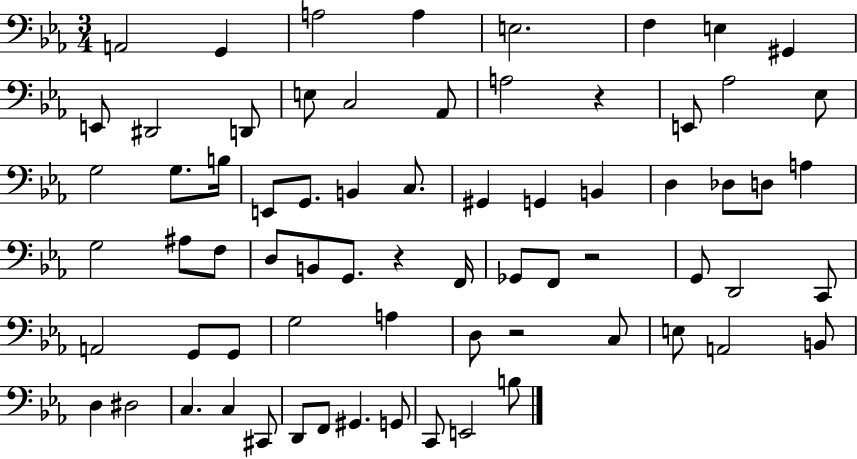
{
  \clef bass
  \numericTimeSignature
  \time 3/4
  \key ees \major
  a,2 g,4 | a2 a4 | e2. | f4 e4 gis,4 | \break e,8 dis,2 d,8 | e8 c2 aes,8 | a2 r4 | e,8 aes2 ees8 | \break g2 g8. b16 | e,8 g,8. b,4 c8. | gis,4 g,4 b,4 | d4 des8 d8 a4 | \break g2 ais8 f8 | d8 b,8 g,8. r4 f,16 | ges,8 f,8 r2 | g,8 d,2 c,8 | \break a,2 g,8 g,8 | g2 a4 | d8 r2 c8 | e8 a,2 b,8 | \break d4 dis2 | c4. c4 cis,8 | d,8 f,8 gis,4. g,8 | c,8 e,2 b8 | \break \bar "|."
}